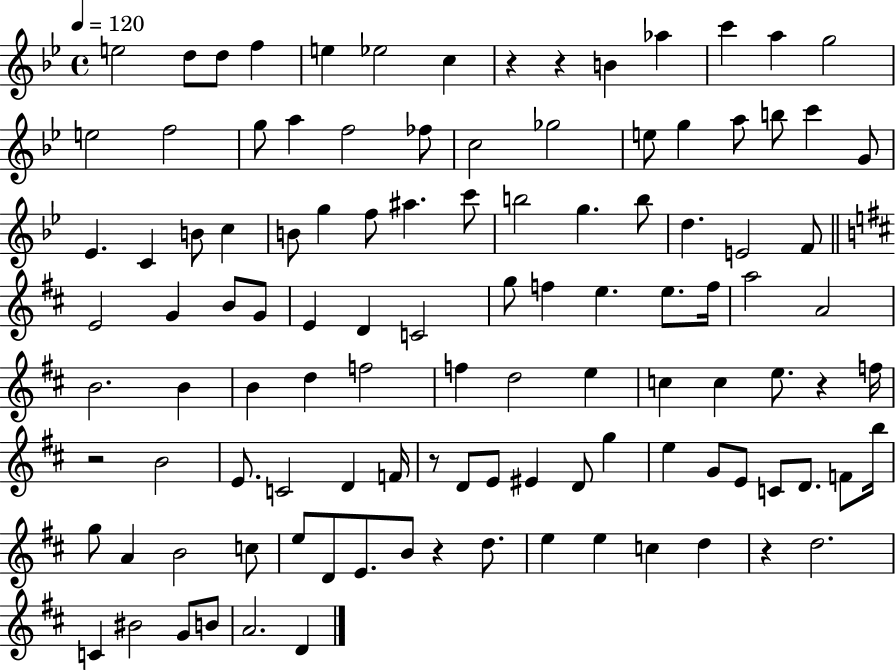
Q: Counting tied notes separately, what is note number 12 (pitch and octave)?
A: G5